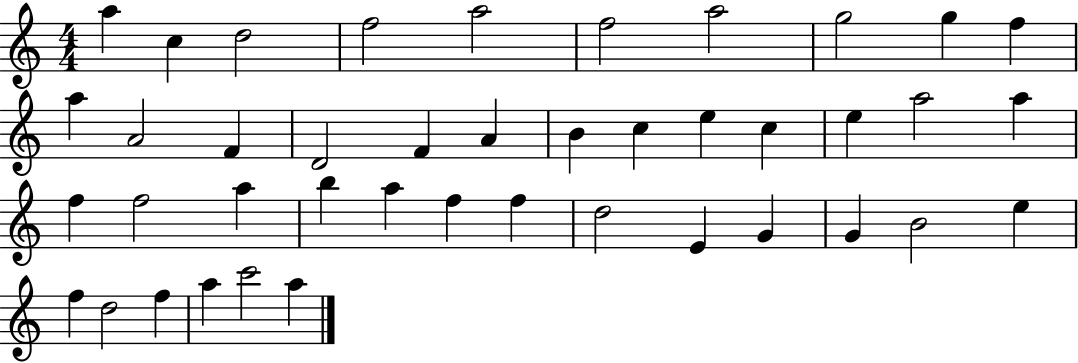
A5/q C5/q D5/h F5/h A5/h F5/h A5/h G5/h G5/q F5/q A5/q A4/h F4/q D4/h F4/q A4/q B4/q C5/q E5/q C5/q E5/q A5/h A5/q F5/q F5/h A5/q B5/q A5/q F5/q F5/q D5/h E4/q G4/q G4/q B4/h E5/q F5/q D5/h F5/q A5/q C6/h A5/q